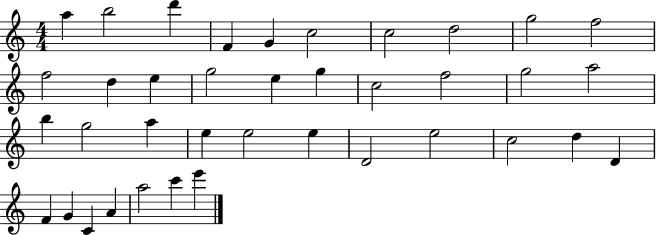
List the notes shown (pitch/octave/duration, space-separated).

A5/q B5/h D6/q F4/q G4/q C5/h C5/h D5/h G5/h F5/h F5/h D5/q E5/q G5/h E5/q G5/q C5/h F5/h G5/h A5/h B5/q G5/h A5/q E5/q E5/h E5/q D4/h E5/h C5/h D5/q D4/q F4/q G4/q C4/q A4/q A5/h C6/q E6/q